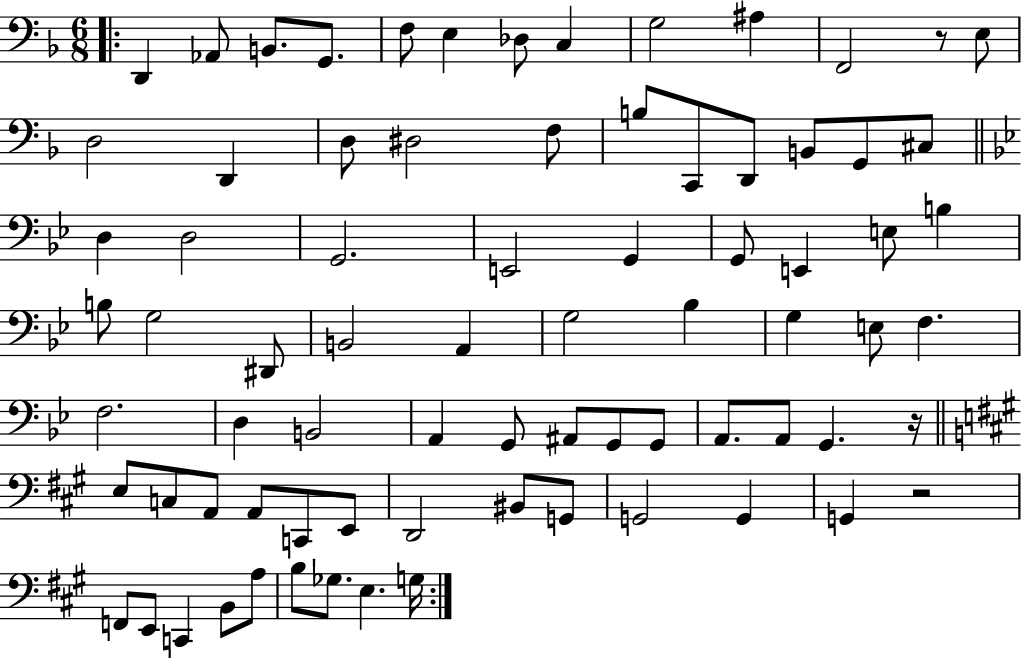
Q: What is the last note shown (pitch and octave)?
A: G3